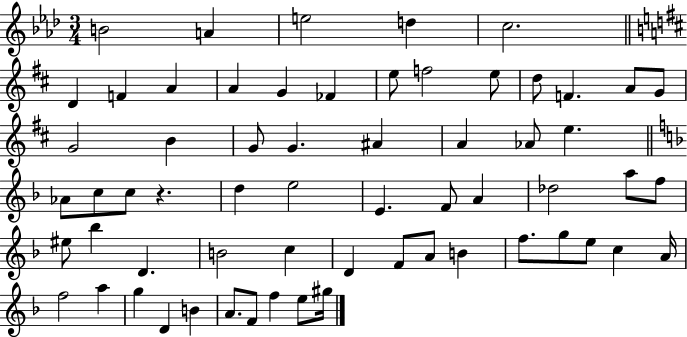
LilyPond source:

{
  \clef treble
  \numericTimeSignature
  \time 3/4
  \key aes \major
  b'2 a'4 | e''2 d''4 | c''2. | \bar "||" \break \key b \minor d'4 f'4 a'4 | a'4 g'4 fes'4 | e''8 f''2 e''8 | d''8 f'4. a'8 g'8 | \break g'2 b'4 | g'8 g'4. ais'4 | a'4 aes'8 e''4. | \bar "||" \break \key d \minor aes'8 c''8 c''8 r4. | d''4 e''2 | e'4. f'8 a'4 | des''2 a''8 f''8 | \break eis''8 bes''4 d'4. | b'2 c''4 | d'4 f'8 a'8 b'4 | f''8. g''8 e''8 c''4 a'16 | \break f''2 a''4 | g''4 d'4 b'4 | a'8. f'8 f''4 e''8 gis''16 | \bar "|."
}